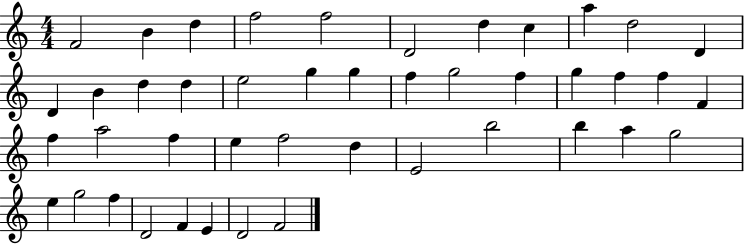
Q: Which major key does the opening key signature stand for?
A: C major